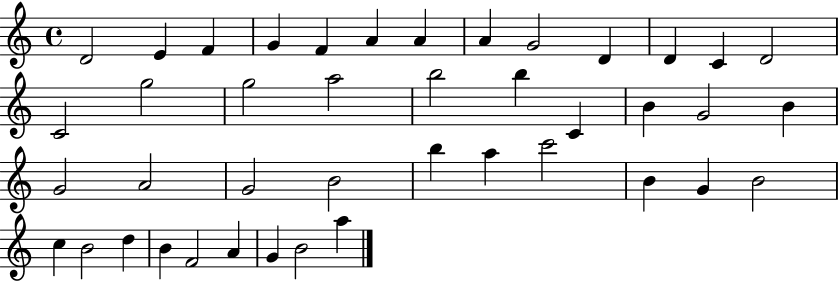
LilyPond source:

{
  \clef treble
  \time 4/4
  \defaultTimeSignature
  \key c \major
  d'2 e'4 f'4 | g'4 f'4 a'4 a'4 | a'4 g'2 d'4 | d'4 c'4 d'2 | \break c'2 g''2 | g''2 a''2 | b''2 b''4 c'4 | b'4 g'2 b'4 | \break g'2 a'2 | g'2 b'2 | b''4 a''4 c'''2 | b'4 g'4 b'2 | \break c''4 b'2 d''4 | b'4 f'2 a'4 | g'4 b'2 a''4 | \bar "|."
}